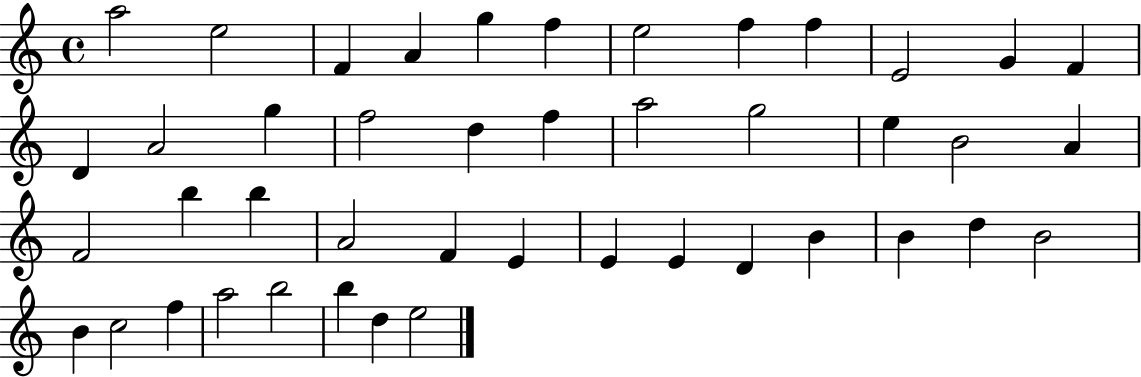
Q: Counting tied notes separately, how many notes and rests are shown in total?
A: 44